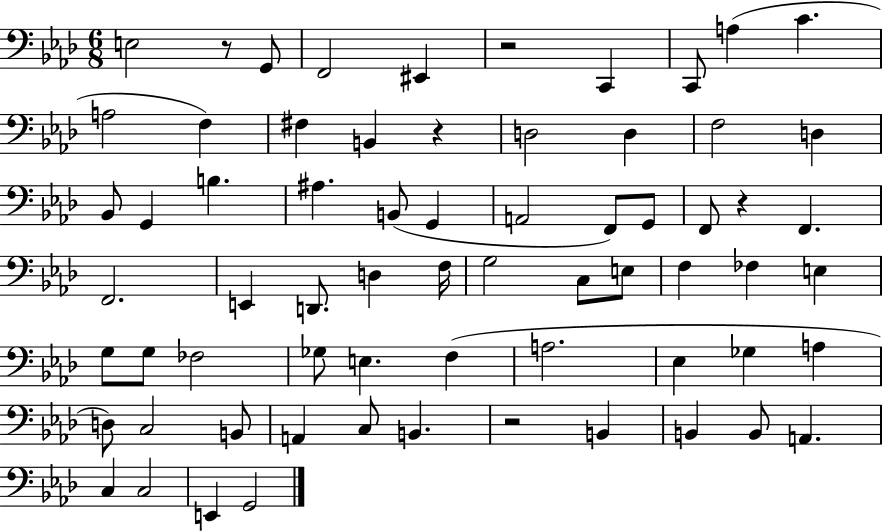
E3/h R/e G2/e F2/h E#2/q R/h C2/q C2/e A3/q C4/q. A3/h F3/q F#3/q B2/q R/q D3/h D3/q F3/h D3/q Bb2/e G2/q B3/q. A#3/q. B2/e G2/q A2/h F2/e G2/e F2/e R/q F2/q. F2/h. E2/q D2/e. D3/q F3/s G3/h C3/e E3/e F3/q Fb3/q E3/q G3/e G3/e Fb3/h Gb3/e E3/q. F3/q A3/h. Eb3/q Gb3/q A3/q D3/e C3/h B2/e A2/q C3/e B2/q. R/h B2/q B2/q B2/e A2/q. C3/q C3/h E2/q G2/h